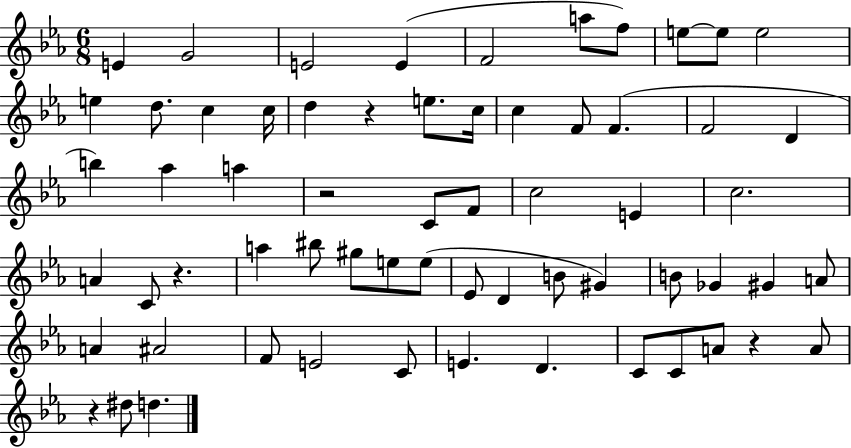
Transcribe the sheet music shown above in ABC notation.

X:1
T:
M:6/8
L:1/8
K:Eb
=E2 G4 | =E4 (=E2 | F4 =a f) | =e- =e =e4 |
=e2 d3/2 c2 c/2 | d2 z2 =e3/2 c/2 | c2 F (F3 | F4 D2 |
=b2) a2 =a2 | z4 C F | c4 =E2 | c6 |
=A2 C z3 | =a2 ^b ^g =e (=e | E D2 =B ^G2) | =B _G2 ^G2 =A |
=A2 ^A4 | F =E4 C | =E3 D3 | C C =A z2 =A |
z2 ^d =d3 |]